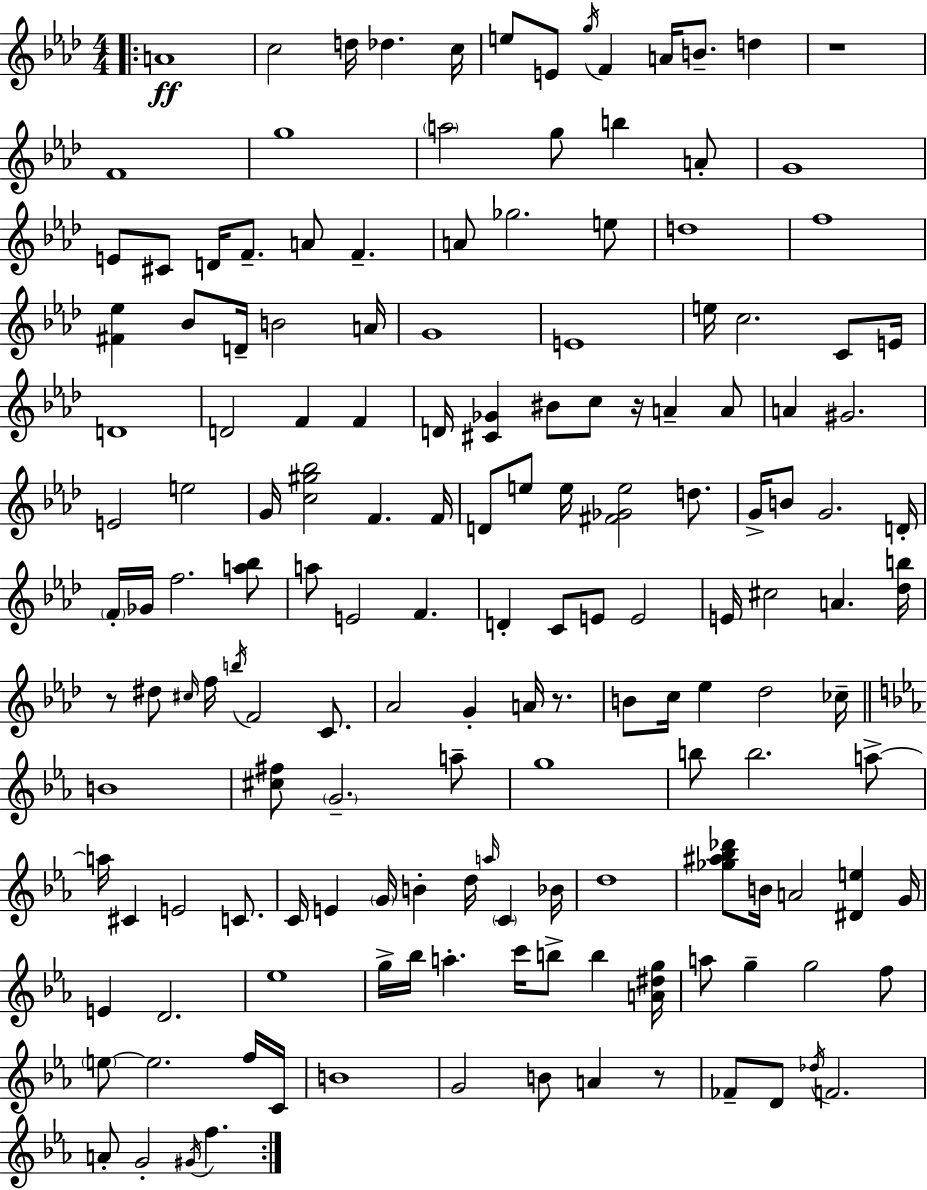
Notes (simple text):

A4/w C5/h D5/s Db5/q. C5/s E5/e E4/e {G5/s} F4/q A4/s B4/e. D5/q R/w F4/w G5/w A5/h G5/e B5/q A4/e G4/w E4/e C#4/e D4/s F4/e. A4/e F4/q. A4/e Gb5/h. E5/e D5/w F5/w [F#4,Eb5]/q Bb4/e D4/s B4/h A4/s G4/w E4/w E5/s C5/h. C4/e E4/s D4/w D4/h F4/q F4/q D4/s [C#4,Gb4]/q B#4/e C5/e R/s A4/q A4/e A4/q G#4/h. E4/h E5/h G4/s [C5,G#5,Bb5]/h F4/q. F4/s D4/e E5/e E5/s [F#4,Gb4,E5]/h D5/e. G4/s B4/e G4/h. D4/s F4/s Gb4/s F5/h. [A5,Bb5]/e A5/e E4/h F4/q. D4/q C4/e E4/e E4/h E4/s C#5/h A4/q. [Db5,B5]/s R/e D#5/e {C#5/s} F5/s {B5/s} F4/h C4/e. Ab4/h G4/q A4/s R/e. B4/e C5/s Eb5/q Db5/h Cb5/s B4/w [C#5,F#5]/e G4/h. A5/e G5/w B5/e B5/h. A5/e A5/s C#4/q E4/h C4/e. C4/s E4/q G4/s B4/q D5/s {A5/s} C4/q Bb4/s D5/w [Gb5,A#5,Bb5,Db6]/e B4/s A4/h [D#4,E5]/q G4/s E4/q D4/h. Eb5/w G5/s Bb5/s A5/q. C6/s B5/e B5/q [A4,D#5,G5]/s A5/e G5/q G5/h F5/e E5/e E5/h. F5/s C4/s B4/w G4/h B4/e A4/q R/e Fb4/e D4/e {Db5/s} F4/h. A4/e G4/h {G#4/s} F5/q.